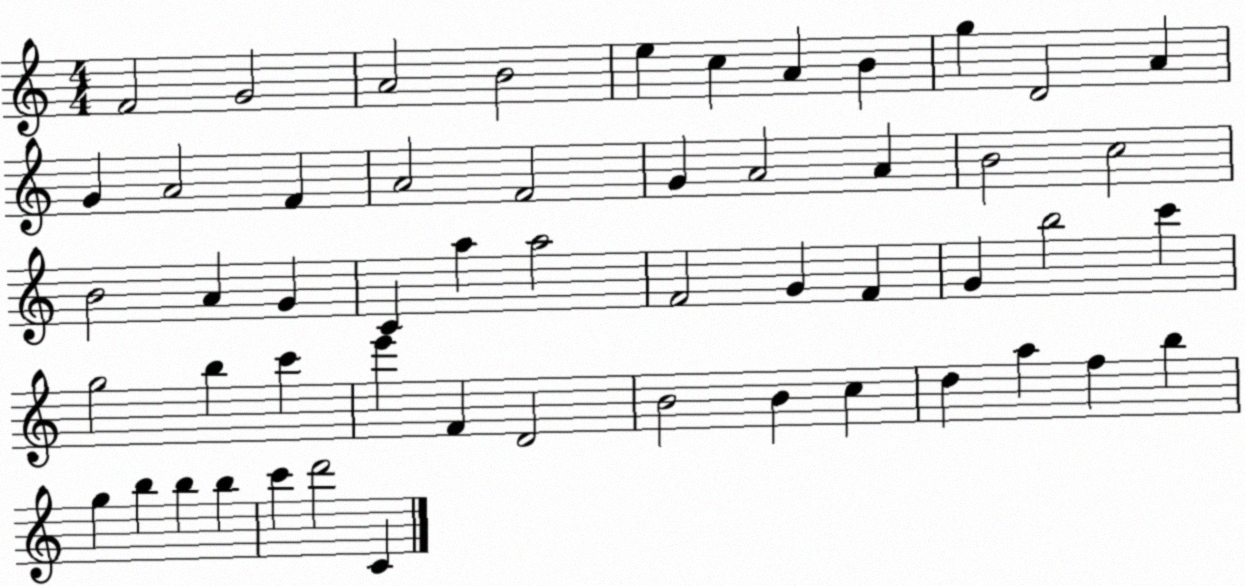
X:1
T:
M:4/4
L:1/8
K:C
F4 G4 | A4 B4 | e2 c2 A2 B2 | g2 D4 A2 |
G2 A4 F2 | A4 F4 | G2 A4 A2 | B4 c4 |
B4 A2 G2 | C2 a2 a4 | F4 G2 F2 | G2 b4 c'2 |
g4 b2 c'2 | e'2 F2 D4 | B4 B2 c2 | d2 a2 f2 b2 |
g2 b2 b2 b2 | c'2 d'4 C2 |]